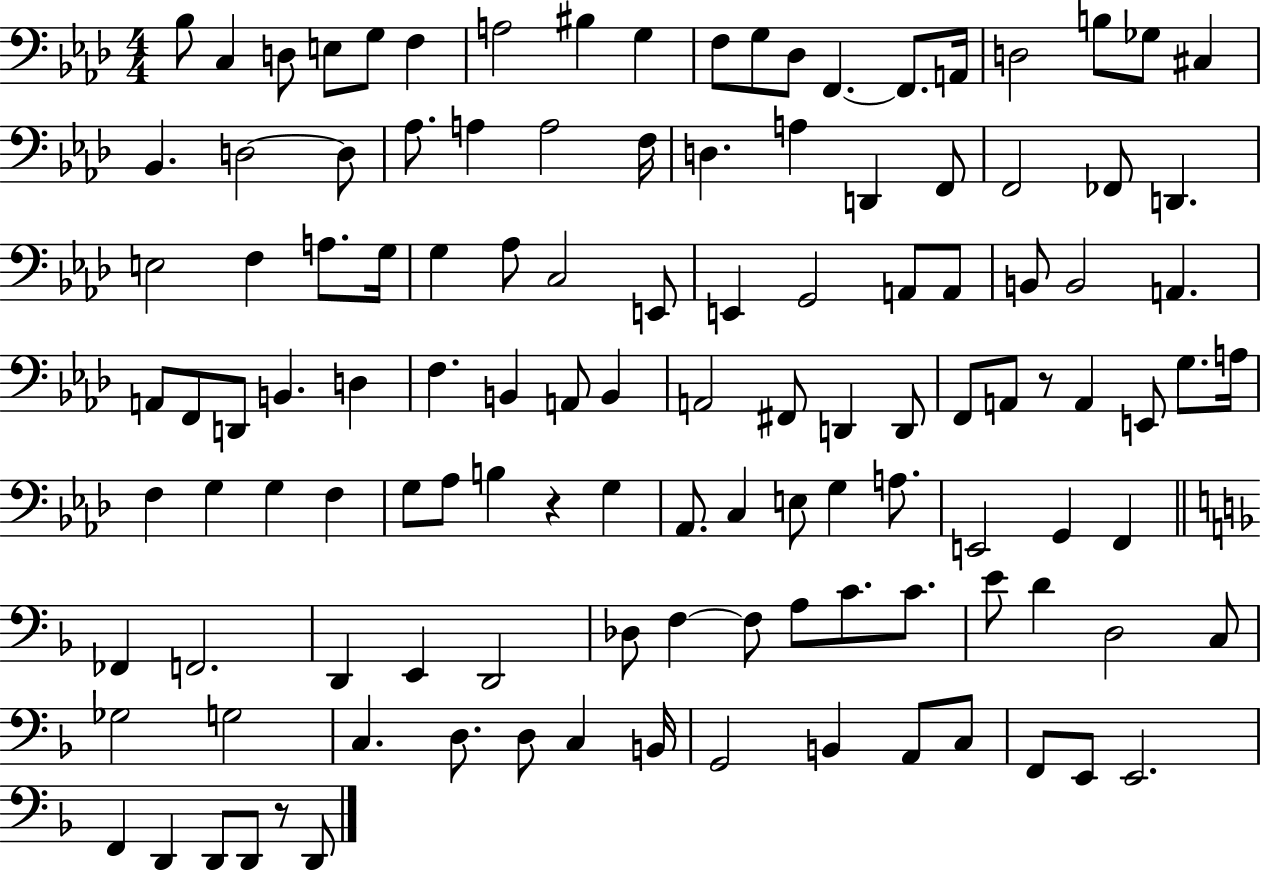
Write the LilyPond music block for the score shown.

{
  \clef bass
  \numericTimeSignature
  \time 4/4
  \key aes \major
  bes8 c4 d8 e8 g8 f4 | a2 bis4 g4 | f8 g8 des8 f,4.~ f,8. a,16 | d2 b8 ges8 cis4 | \break bes,4. d2~ d8 | aes8. a4 a2 f16 | d4. a4 d,4 f,8 | f,2 fes,8 d,4. | \break e2 f4 a8. g16 | g4 aes8 c2 e,8 | e,4 g,2 a,8 a,8 | b,8 b,2 a,4. | \break a,8 f,8 d,8 b,4. d4 | f4. b,4 a,8 b,4 | a,2 fis,8 d,4 d,8 | f,8 a,8 r8 a,4 e,8 g8. a16 | \break f4 g4 g4 f4 | g8 aes8 b4 r4 g4 | aes,8. c4 e8 g4 a8. | e,2 g,4 f,4 | \break \bar "||" \break \key d \minor fes,4 f,2. | d,4 e,4 d,2 | des8 f4~ f8 a8 c'8. c'8. | e'8 d'4 d2 c8 | \break ges2 g2 | c4. d8. d8 c4 b,16 | g,2 b,4 a,8 c8 | f,8 e,8 e,2. | \break f,4 d,4 d,8 d,8 r8 d,8 | \bar "|."
}